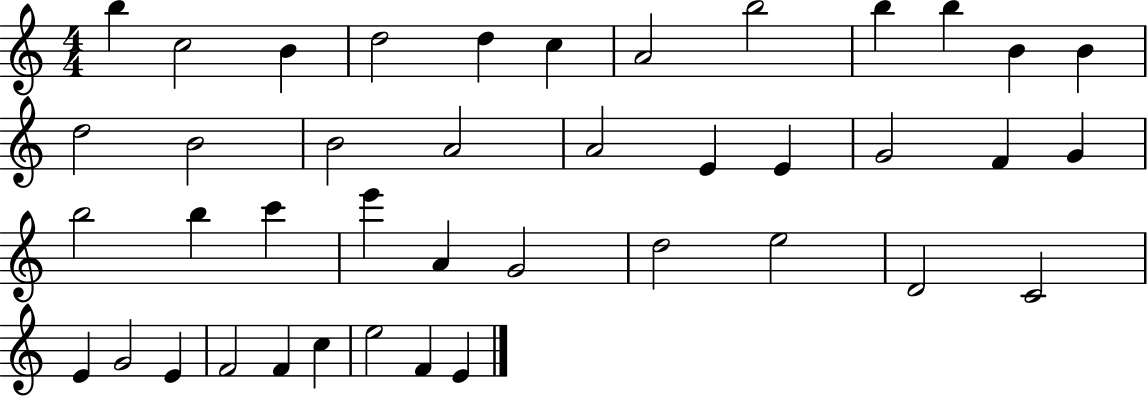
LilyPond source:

{
  \clef treble
  \numericTimeSignature
  \time 4/4
  \key c \major
  b''4 c''2 b'4 | d''2 d''4 c''4 | a'2 b''2 | b''4 b''4 b'4 b'4 | \break d''2 b'2 | b'2 a'2 | a'2 e'4 e'4 | g'2 f'4 g'4 | \break b''2 b''4 c'''4 | e'''4 a'4 g'2 | d''2 e''2 | d'2 c'2 | \break e'4 g'2 e'4 | f'2 f'4 c''4 | e''2 f'4 e'4 | \bar "|."
}